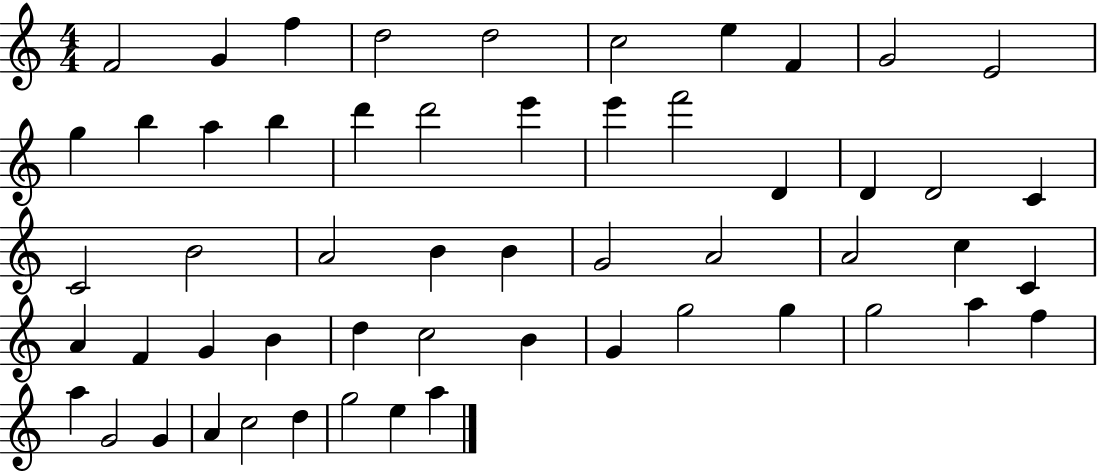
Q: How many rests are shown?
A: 0